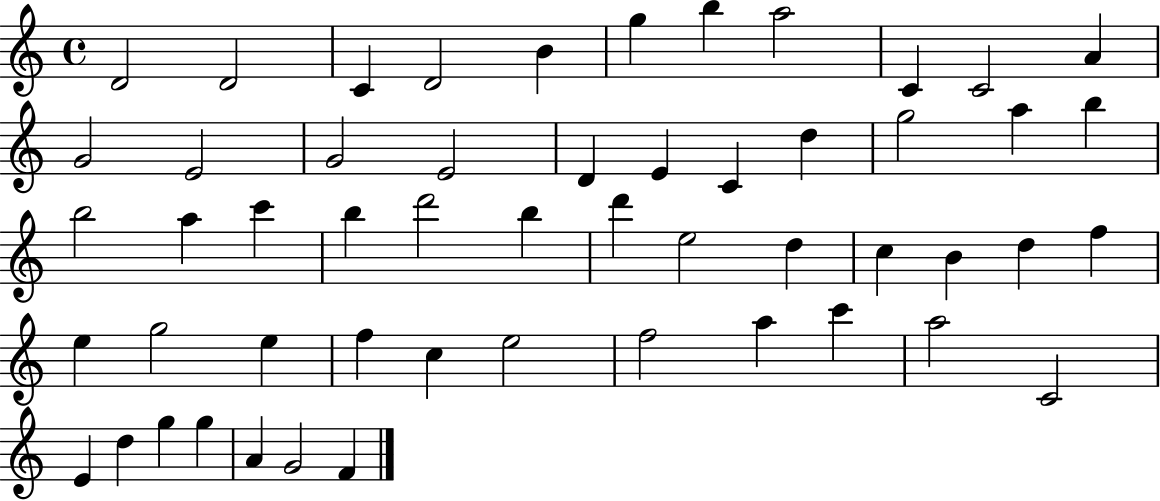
D4/h D4/h C4/q D4/h B4/q G5/q B5/q A5/h C4/q C4/h A4/q G4/h E4/h G4/h E4/h D4/q E4/q C4/q D5/q G5/h A5/q B5/q B5/h A5/q C6/q B5/q D6/h B5/q D6/q E5/h D5/q C5/q B4/q D5/q F5/q E5/q G5/h E5/q F5/q C5/q E5/h F5/h A5/q C6/q A5/h C4/h E4/q D5/q G5/q G5/q A4/q G4/h F4/q